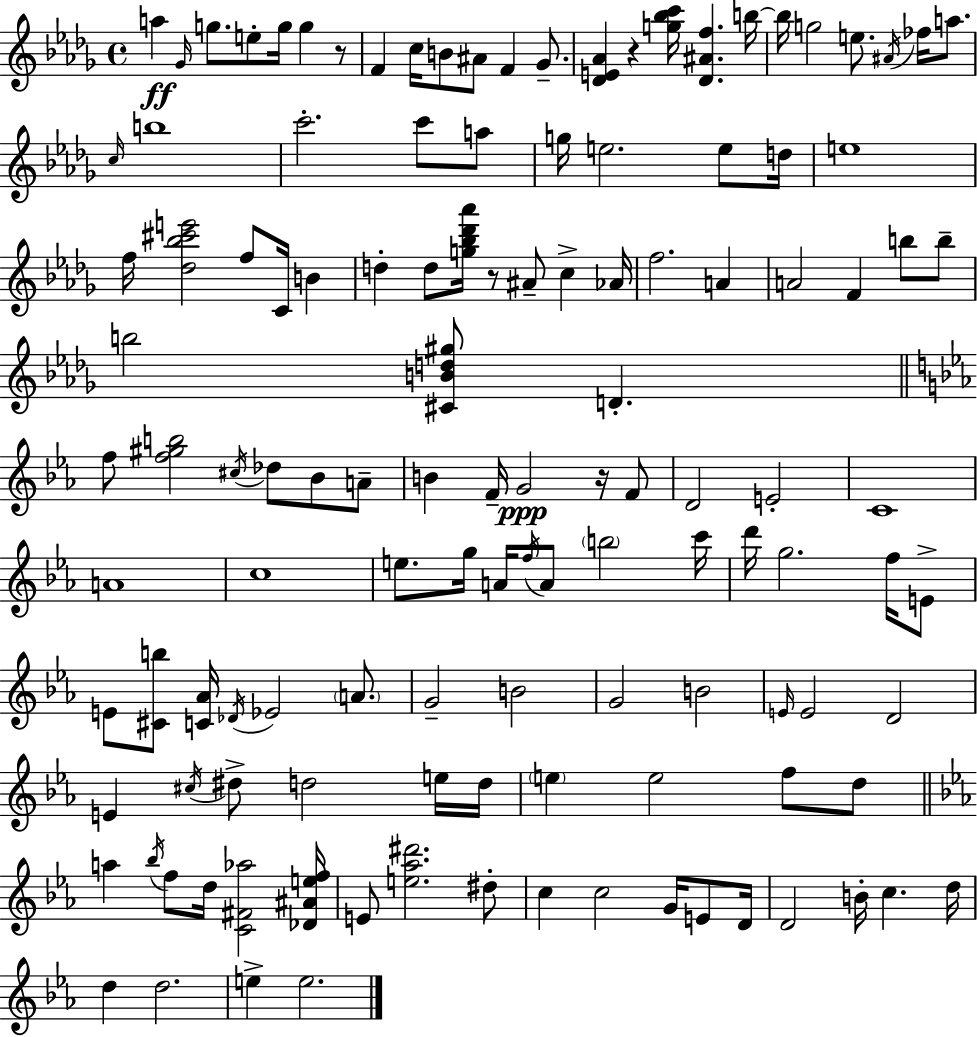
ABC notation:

X:1
T:
M:C
L:1/8
K:Bbm
!ff!=a2 {G/2} =g3/2 .=e =g/2 =g2 z | F2 c/2 =B ^A F2 !tenuto!G3/2 | [D=EA]2 z2 [=gbc']/2 [D^Af]3 =b/2- | =b/2 =g4 =e3/2 {/^A/2} _f/2 =a3/2 |
{c/2} =b8 | .c'6 c' =a | =g/2 =e6 =e =d/2 | =e8 |
f/2 [db^c'=e']4 f =C/2 =B2 | .=d2 =d [=gb_d'a']/2 z !tenuto!^A !accent!c2 _A/2 | f6 =A2 | =A4 F2 =b !tenuto!=b |
=b4 [^C=B=d^g] .=D3 ||
K:Cm
f [f^g=b]4 {/^c/2} _d _B !tenuto!=A | =B2 !tenuto!F/2 !ppp!G4 z/2 F | D4 .=E4 | C8 |
=A8 | c8 | =e3/2 g/2 =A/2 {/f/2} =A =b4 c'/2 | d'/2 g6 f/2 !accent!=E |
=E [^C=b] [=CA]/2 {/_D/2} _E4 =A3/2 | !tenuto!G4 =B4 | G4 =B4 | {=E/2} =E4 D4 |
=E2 {/^c/2} !accent!^d =d4 =e/2 =d/2 | =e2 =e4 f d ||
K:Eb
=a2 {/b/2} f d/2 [C^F_a]4 [_D^A=e=f]/2 | =E [=ea^d']6 .^d | c2 c4 G/2 =E D/2 | D4 .=B/2 c3 d/2 |
d2 d6 | !accent!=e2 =e6 |]